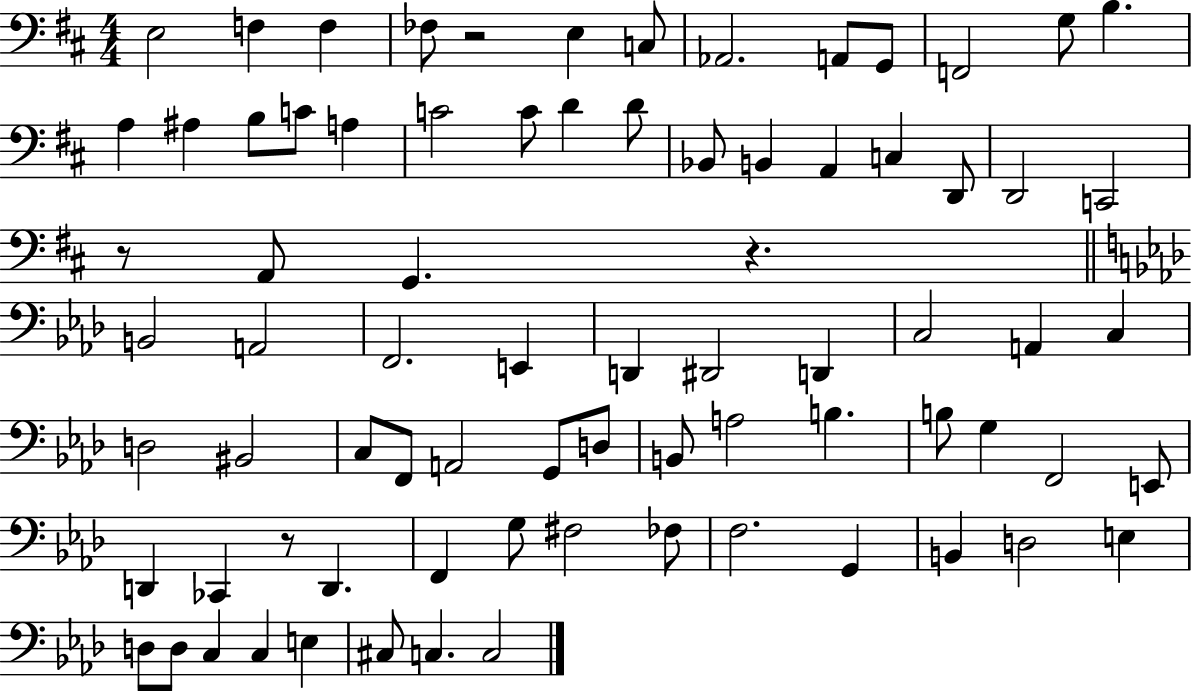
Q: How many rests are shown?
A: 4